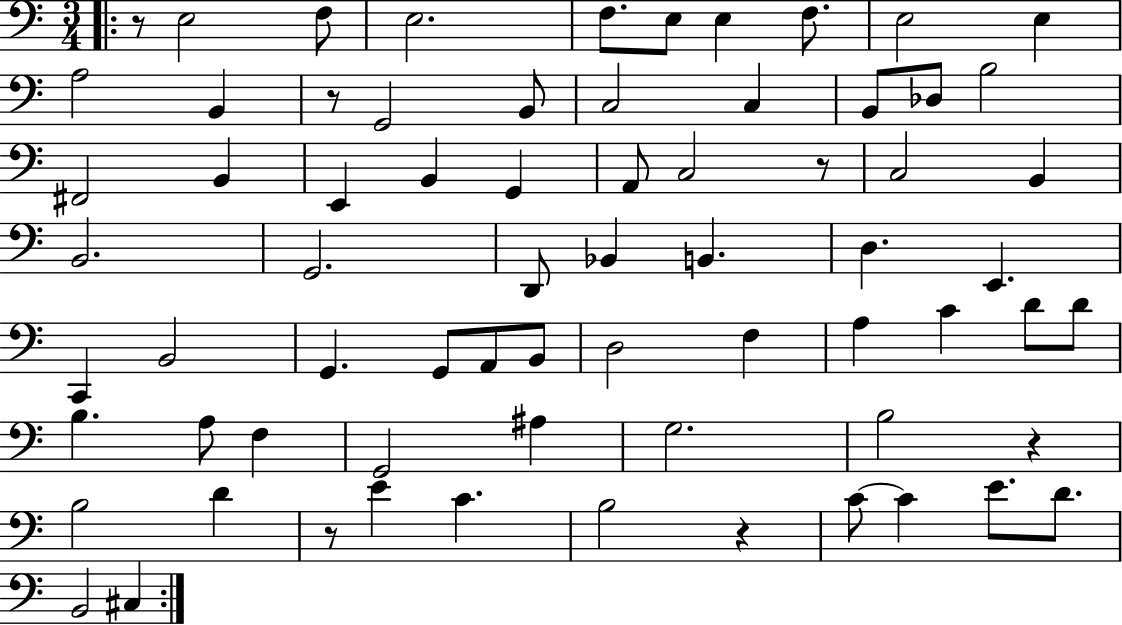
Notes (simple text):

R/e E3/h F3/e E3/h. F3/e. E3/e E3/q F3/e. E3/h E3/q A3/h B2/q R/e G2/h B2/e C3/h C3/q B2/e Db3/e B3/h F#2/h B2/q E2/q B2/q G2/q A2/e C3/h R/e C3/h B2/q B2/h. G2/h. D2/e Bb2/q B2/q. D3/q. E2/q. C2/q B2/h G2/q. G2/e A2/e B2/e D3/h F3/q A3/q C4/q D4/e D4/e B3/q. A3/e F3/q G2/h A#3/q G3/h. B3/h R/q B3/h D4/q R/e E4/q C4/q. B3/h R/q C4/e C4/q E4/e. D4/e. B2/h C#3/q